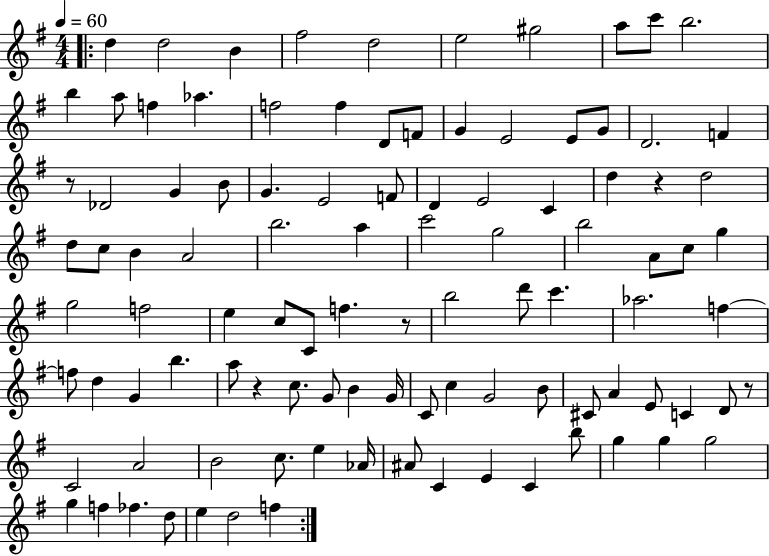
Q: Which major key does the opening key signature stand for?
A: G major